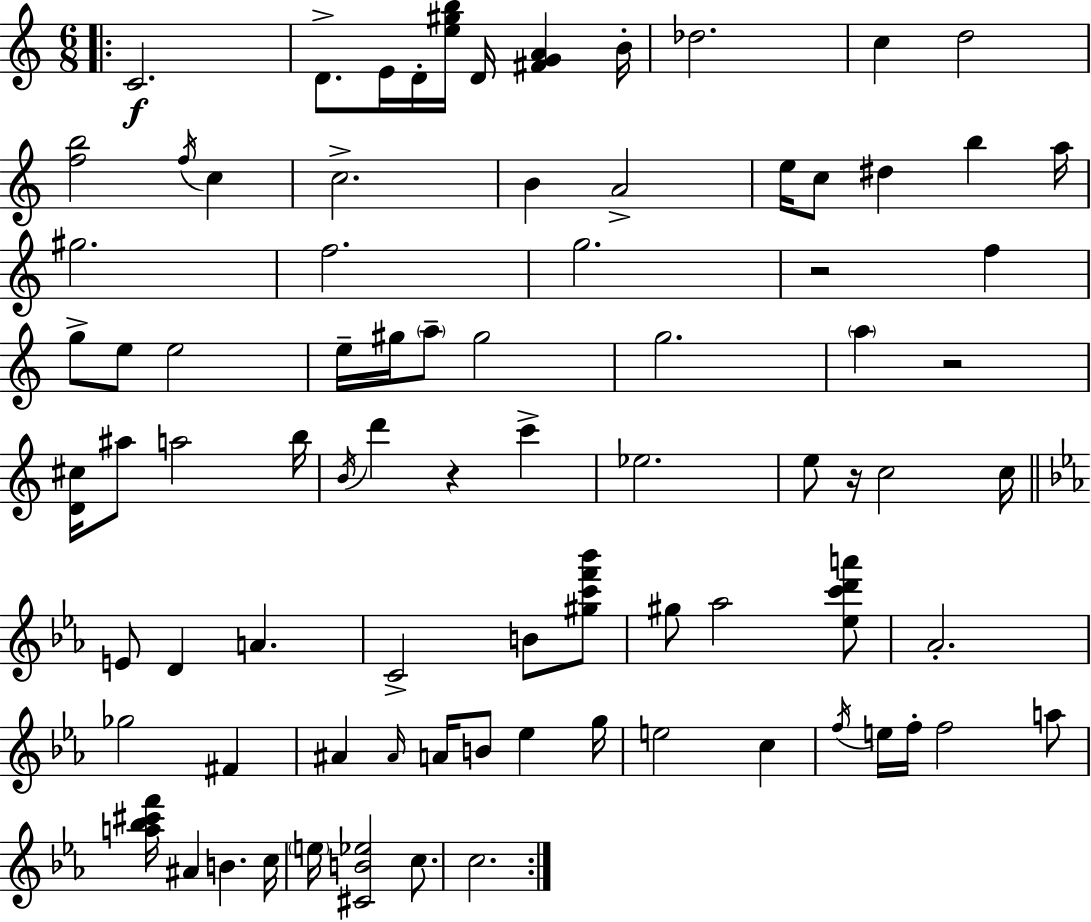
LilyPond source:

{
  \clef treble
  \numericTimeSignature
  \time 6/8
  \key a \minor
  \repeat volta 2 { \bar ".|:" c'2.\f | d'8.-> e'16 d'16-. <e'' gis'' b''>16 d'16 <fis' g' a'>4 b'16-. | des''2. | c''4 d''2 | \break <f'' b''>2 \acciaccatura { f''16 } c''4 | c''2.-> | b'4 a'2-> | e''16 c''8 dis''4 b''4 a''16 | \break gis''2. | f''2. | g''2. | r2 f''4 | \break g''8-> e''8 e''2 | e''16-- gis''16 \parenthesize a''8-- gis''2 | g''2. | \parenthesize a''4 r2 | \break <d' cis''>16 ais''8 a''2 b''16 | \acciaccatura { b'16 } d'''4 r4 c'''4-> | ees''2. | e''8 r16 c''2 c''16 | \break \bar "||" \break \key ees \major e'8 d'4 a'4. | c'2-> b'8 <gis'' c''' f''' bes'''>8 | gis''8 aes''2 <ees'' c''' d''' a'''>8 | aes'2.-. | \break ges''2 fis'4 | ais'4 \grace { ais'16 } a'16 b'8 ees''4 g''16 | e''2 c''4 | \acciaccatura { f''16 } e''16 f''16-. f''2 a''8 | \break <a'' bes'' cis''' f'''>16 ais'4 b'4. c''16 | \parenthesize e''16 <cis' b' ees''>2 c''8. | c''2. | }
}